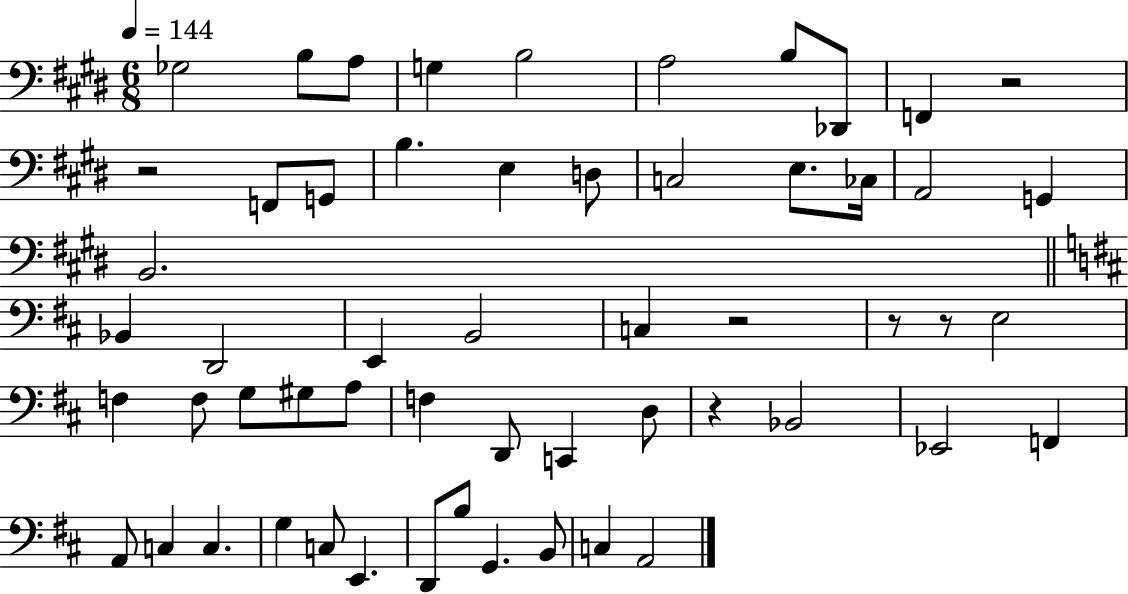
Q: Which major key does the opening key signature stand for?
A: E major